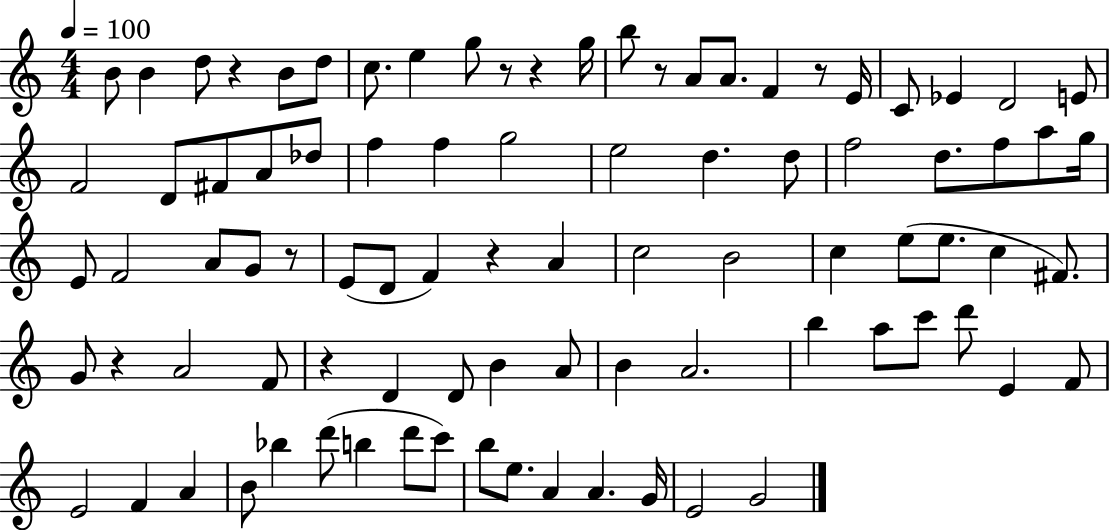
{
  \clef treble
  \numericTimeSignature
  \time 4/4
  \key c \major
  \tempo 4 = 100
  b'8 b'4 d''8 r4 b'8 d''8 | c''8. e''4 g''8 r8 r4 g''16 | b''8 r8 a'8 a'8. f'4 r8 e'16 | c'8 ees'4 d'2 e'8 | \break f'2 d'8 fis'8 a'8 des''8 | f''4 f''4 g''2 | e''2 d''4. d''8 | f''2 d''8. f''8 a''8 g''16 | \break e'8 f'2 a'8 g'8 r8 | e'8( d'8 f'4) r4 a'4 | c''2 b'2 | c''4 e''8( e''8. c''4 fis'8.) | \break g'8 r4 a'2 f'8 | r4 d'4 d'8 b'4 a'8 | b'4 a'2. | b''4 a''8 c'''8 d'''8 e'4 f'8 | \break e'2 f'4 a'4 | b'8 bes''4 d'''8( b''4 d'''8 c'''8) | b''8 e''8. a'4 a'4. g'16 | e'2 g'2 | \break \bar "|."
}